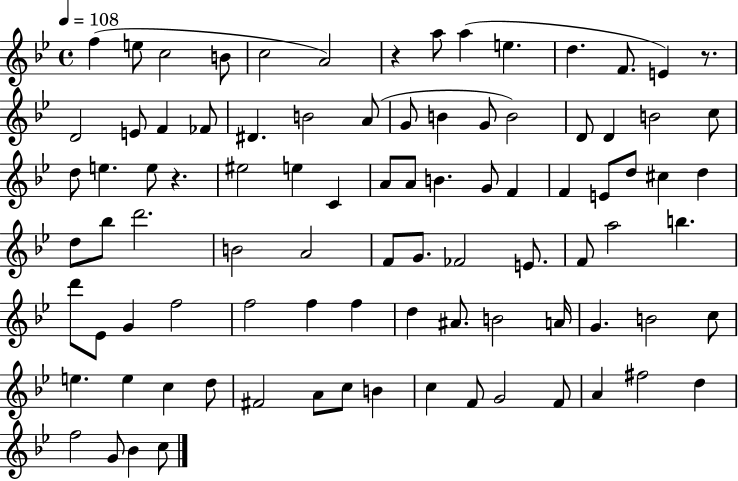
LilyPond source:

{
  \clef treble
  \time 4/4
  \defaultTimeSignature
  \key bes \major
  \tempo 4 = 108
  f''4( e''8 c''2 b'8 | c''2 a'2) | r4 a''8 a''4( e''4. | d''4. f'8. e'4) r8. | \break d'2 e'8 f'4 fes'8 | dis'4. b'2 a'8( | g'8 b'4 g'8 b'2) | d'8 d'4 b'2 c''8 | \break d''8 e''4. e''8 r4. | eis''2 e''4 c'4 | a'8 a'8 b'4. g'8 f'4 | f'4 e'8 d''8 cis''4 d''4 | \break d''8 bes''8 d'''2. | b'2 a'2 | f'8 g'8. fes'2 e'8. | f'8 a''2 b''4. | \break d'''8 ees'8 g'4 f''2 | f''2 f''4 f''4 | d''4 ais'8. b'2 a'16 | g'4. b'2 c''8 | \break e''4. e''4 c''4 d''8 | fis'2 a'8 c''8 b'4 | c''4 f'8 g'2 f'8 | a'4 fis''2 d''4 | \break f''2 g'8 bes'4 c''8 | \bar "|."
}